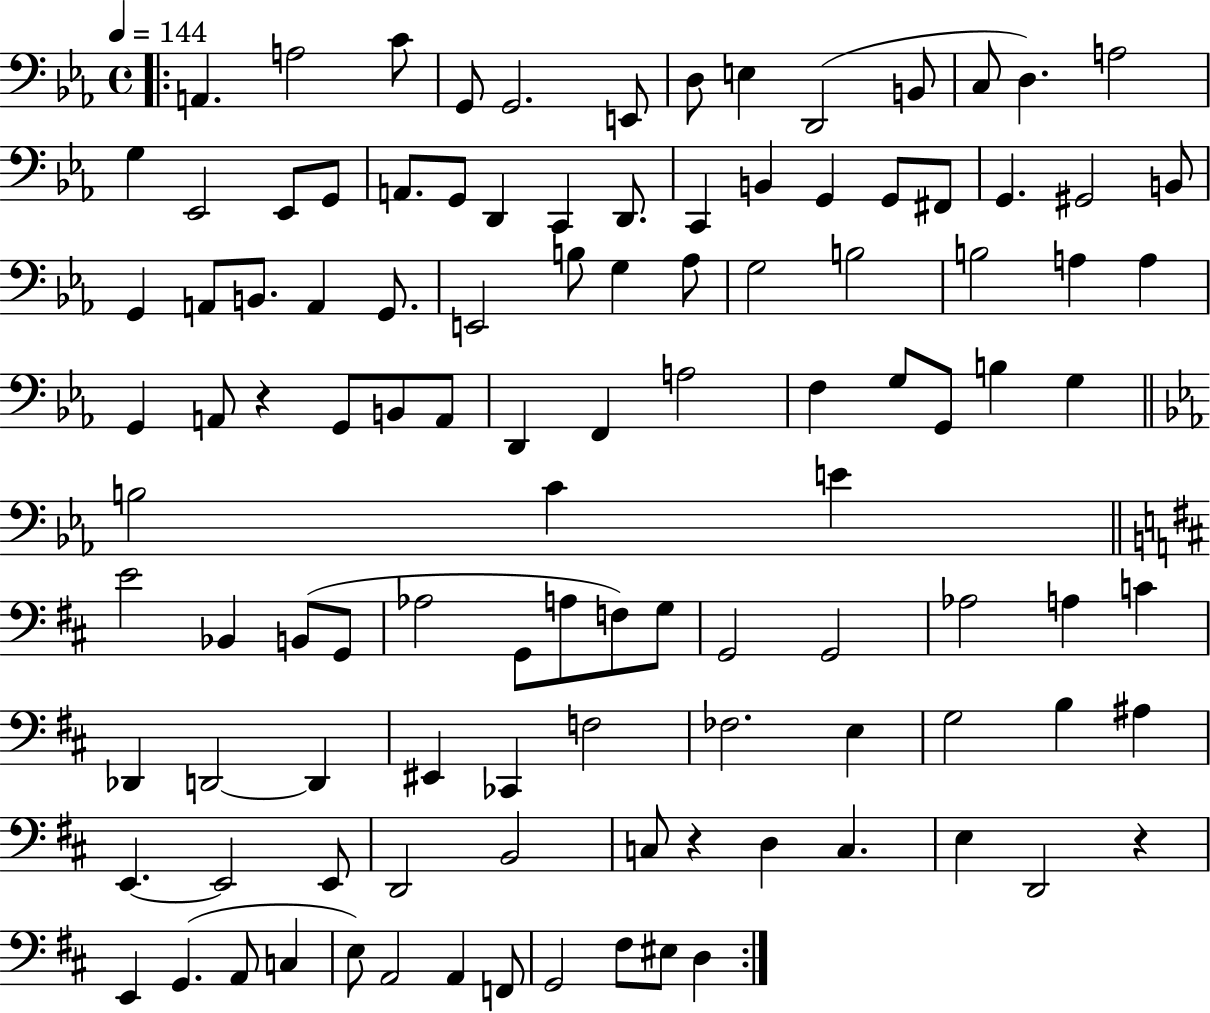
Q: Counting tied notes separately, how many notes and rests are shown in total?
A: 110